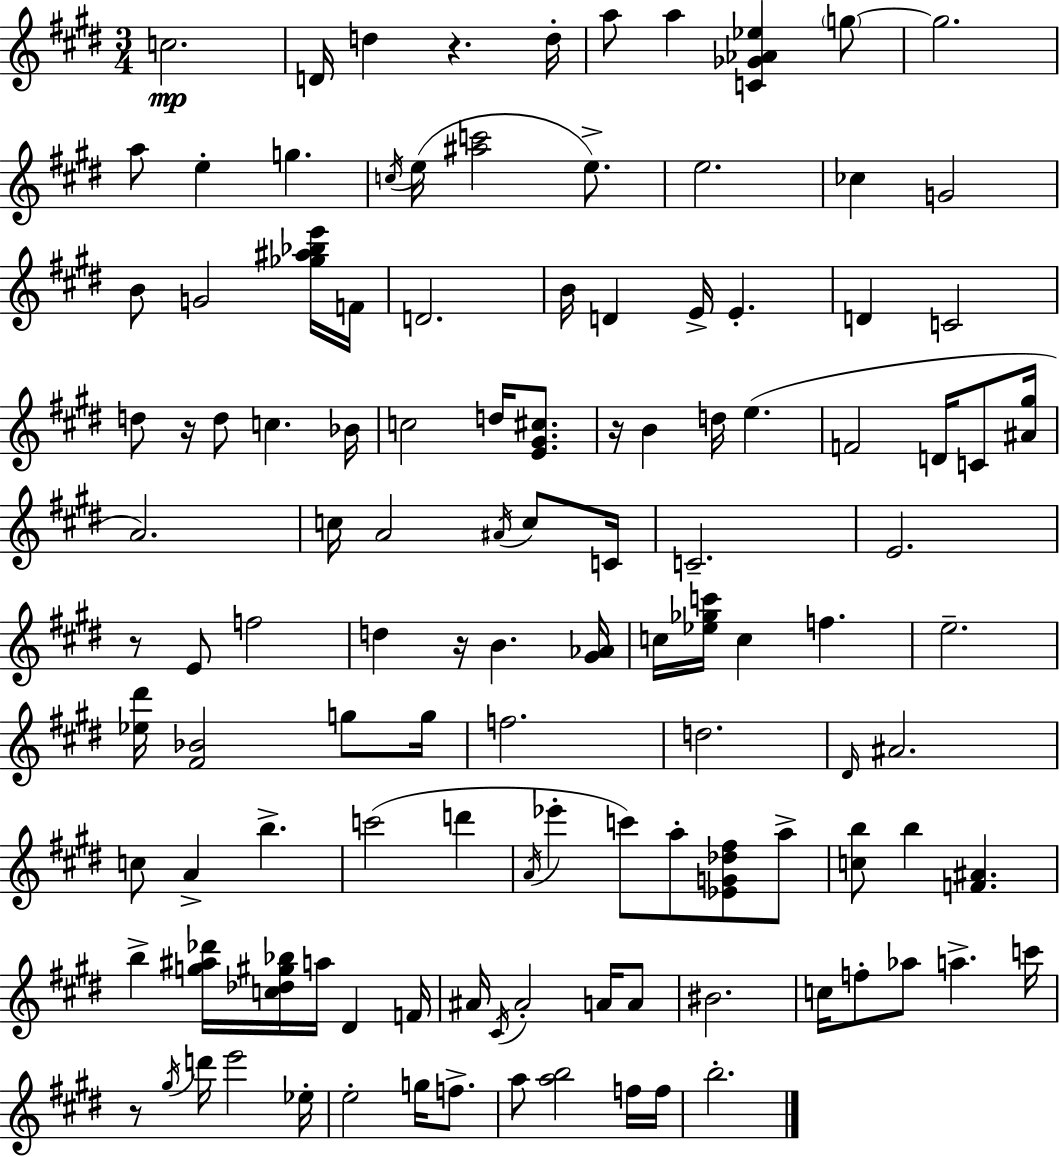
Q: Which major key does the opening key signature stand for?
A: E major